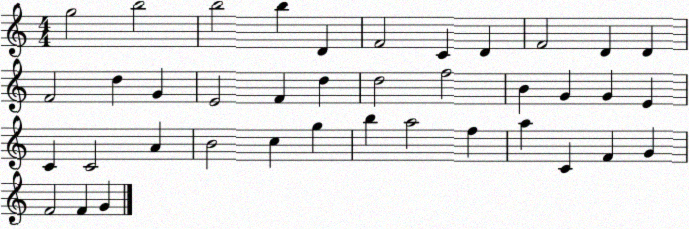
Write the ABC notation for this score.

X:1
T:
M:4/4
L:1/8
K:C
g4 b4 | b4 b2 D2 | F4 C2 D2 | F4 D2 D2 |
F4 d2 G2 | E4 F2 d2 | d4 f4 | B2 G2 G2 E2 |
C2 C4 A2 | B4 c2 g2 | b2 a4 f2 | a2 C2 F2 G2 |
F4 F2 G2 |]